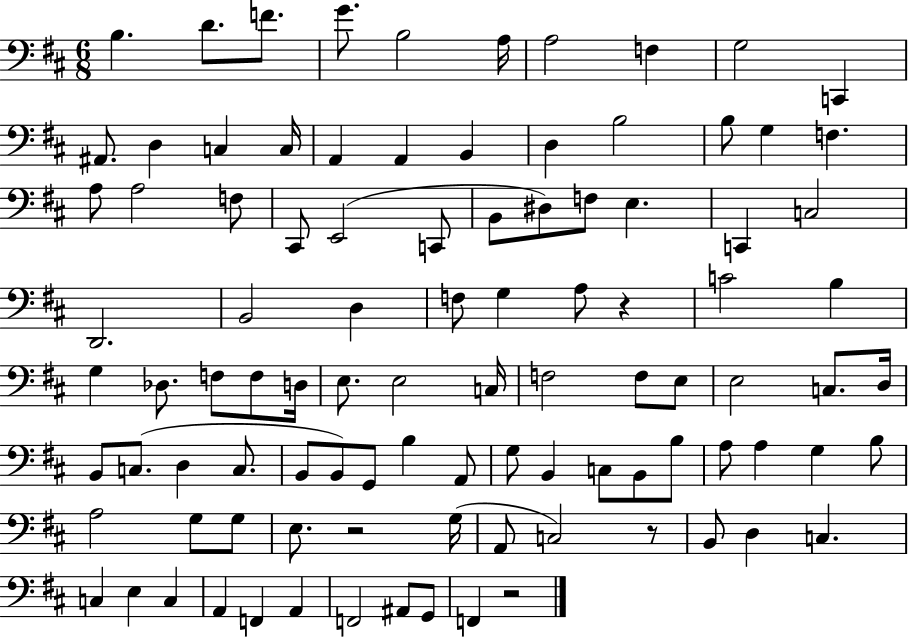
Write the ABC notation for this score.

X:1
T:
M:6/8
L:1/8
K:D clef=bass
B,3 D3/2 =F3/2 | G3/2 B,4 A,/2 | A,4 =F,2 | G,4 =C,,2 |
^A,,3/2 D,2 =C,2 =C,/2 | A,,2 A,,2 B,,2 | D,2 B,4 | B, G,2 =F,3 |
A, A,4 =F, | C,, (E,,4 =C,, | B,, ^D,) =F, E,3 | =C,,2 =C,4 |
D,,6 | B,,4 D,2 | =F, G,2 A, z2 | =C4 B,2 |
G,2 _D,3/2 =F, =F, =D,/2 | E,3/2 E,4 =C,/2 | =F,4 =F, E, | E,4 =C,3/2 D,/2 |
B,, (=C,3/2 D,2 =C,3/2 | B,, B,,) G,, B,2 A,, | G, B,,2 =C, B,, B, | A, A,2 G,2 B, |
A,4 G, G, | E,3/2 z4 (G,/2 | A,, =C,4) z | B,, D,2 =C,3 |
=C,2 E,2 =C,2 | A,,2 =F,,2 A,,2 | =F,,4 ^A,, G,, | =F,,2 z4 |]